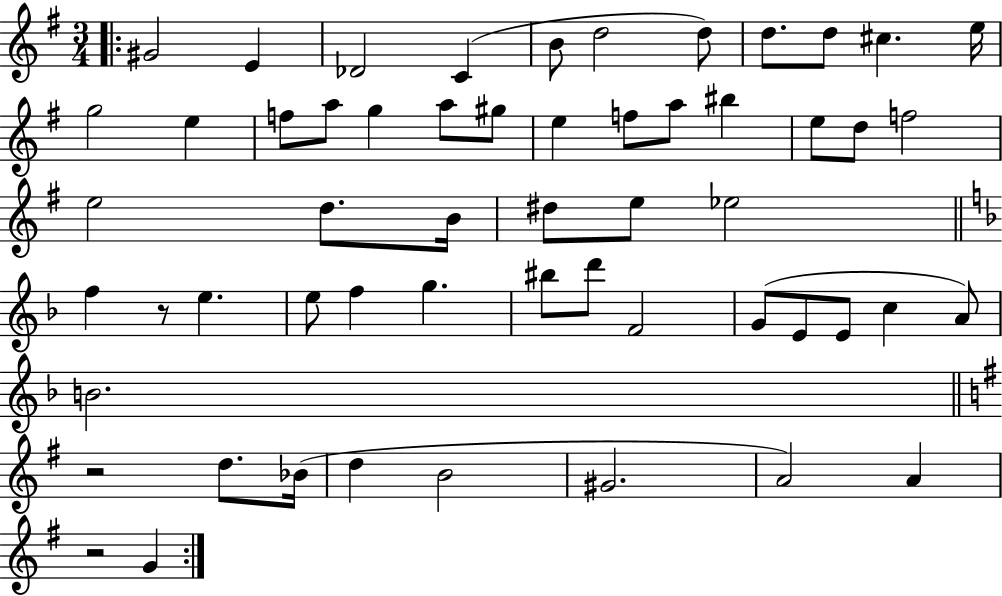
{
  \clef treble
  \numericTimeSignature
  \time 3/4
  \key g \major
  \repeat volta 2 { \bar ".|:" gis'2 e'4 | des'2 c'4( | b'8 d''2 d''8) | d''8. d''8 cis''4. e''16 | \break g''2 e''4 | f''8 a''8 g''4 a''8 gis''8 | e''4 f''8 a''8 bis''4 | e''8 d''8 f''2 | \break e''2 d''8. b'16 | dis''8 e''8 ees''2 | \bar "||" \break \key f \major f''4 r8 e''4. | e''8 f''4 g''4. | bis''8 d'''8 f'2 | g'8( e'8 e'8 c''4 a'8) | \break b'2. | \bar "||" \break \key e \minor r2 d''8. bes'16( | d''4 b'2 | gis'2. | a'2) a'4 | \break r2 g'4 | }
}